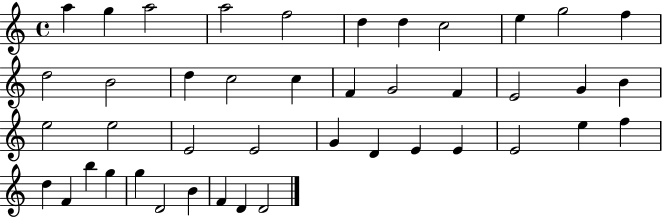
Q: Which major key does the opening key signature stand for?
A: C major